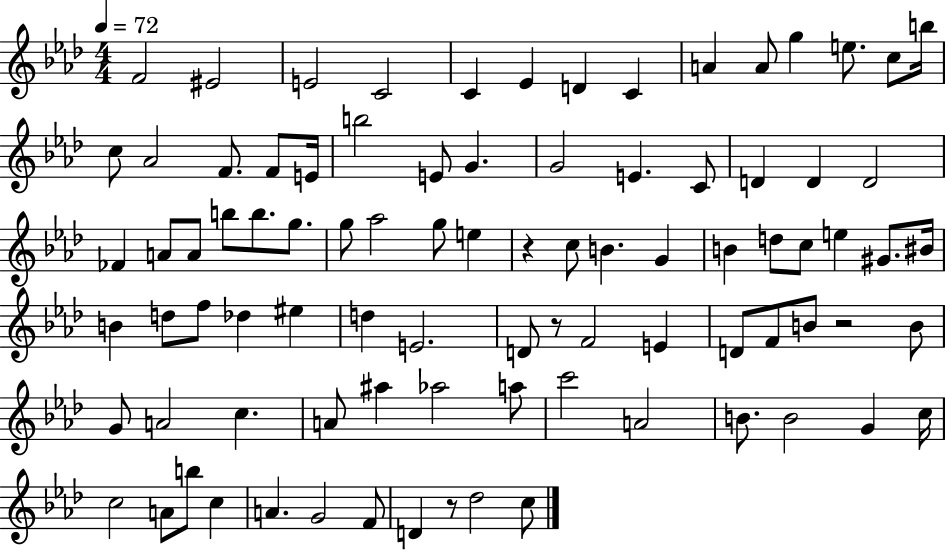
{
  \clef treble
  \numericTimeSignature
  \time 4/4
  \key aes \major
  \tempo 4 = 72
  f'2 eis'2 | e'2 c'2 | c'4 ees'4 d'4 c'4 | a'4 a'8 g''4 e''8. c''8 b''16 | \break c''8 aes'2 f'8. f'8 e'16 | b''2 e'8 g'4. | g'2 e'4. c'8 | d'4 d'4 d'2 | \break fes'4 a'8 a'8 b''8 b''8. g''8. | g''8 aes''2 g''8 e''4 | r4 c''8 b'4. g'4 | b'4 d''8 c''8 e''4 gis'8. bis'16 | \break b'4 d''8 f''8 des''4 eis''4 | d''4 e'2. | d'8 r8 f'2 e'4 | d'8 f'8 b'8 r2 b'8 | \break g'8 a'2 c''4. | a'8 ais''4 aes''2 a''8 | c'''2 a'2 | b'8. b'2 g'4 c''16 | \break c''2 a'8 b''8 c''4 | a'4. g'2 f'8 | d'4 r8 des''2 c''8 | \bar "|."
}